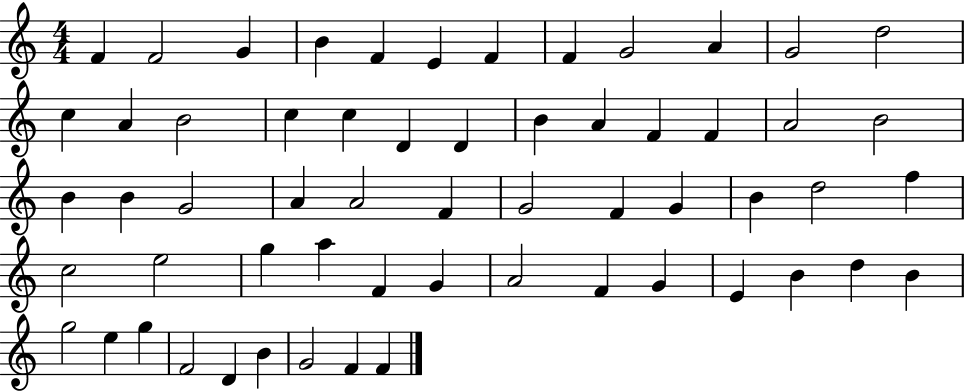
X:1
T:
M:4/4
L:1/8
K:C
F2 F4 G2 | B2 F2 E2 F2 | F2 G4 A2 | G4 d4 |
c2 A2 B4 | c2 c2 D2 D2 | B2 A2 F2 F2 | A4 B4 |
B2 B2 G4 | A2 A4 F2 | G4 F2 G2 | B2 d4 f2 |
c4 e4 | g2 a2 F2 G2 | A4 F2 G2 | E2 B2 d2 B2 |
g4 e2 g2 | F4 D2 B2 | G4 F2 F2 |]